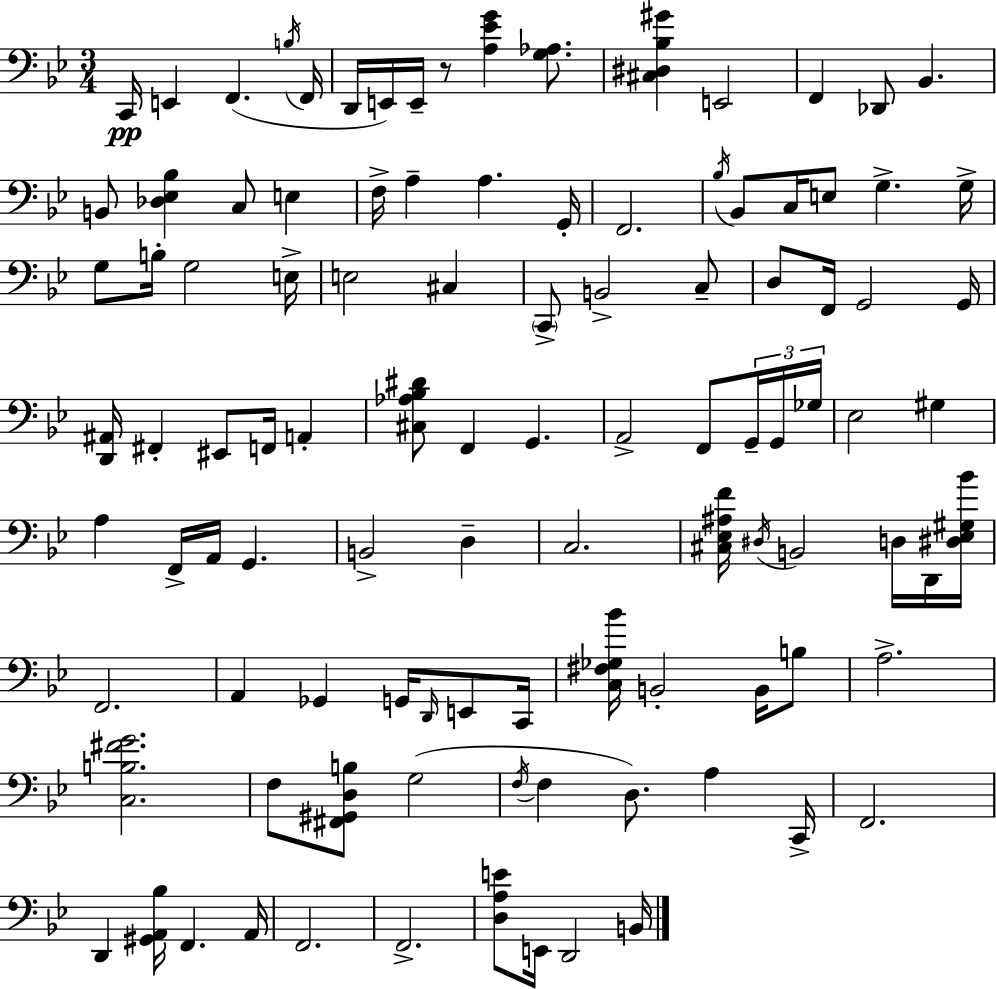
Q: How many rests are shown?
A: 1